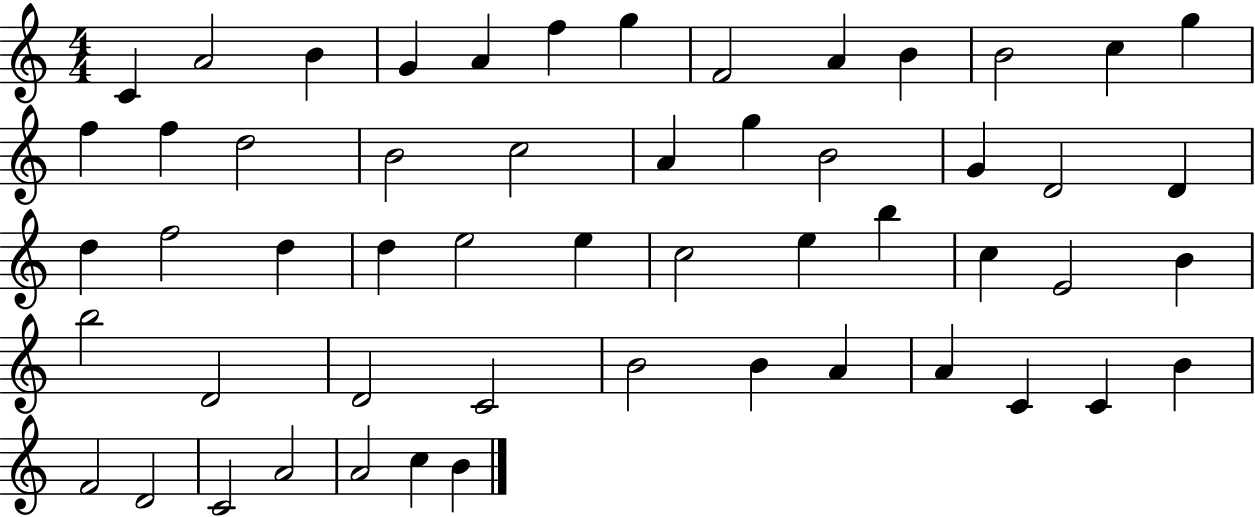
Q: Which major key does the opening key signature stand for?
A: C major